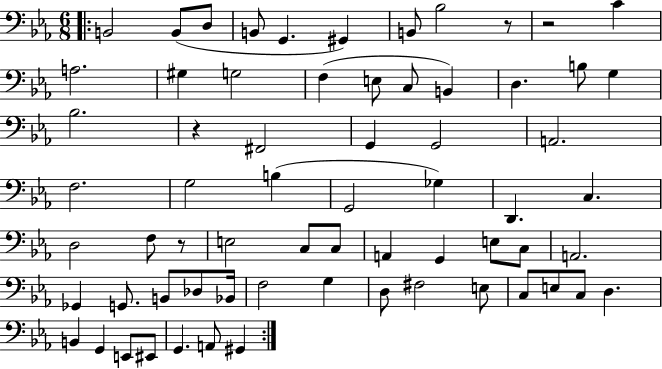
{
  \clef bass
  \numericTimeSignature
  \time 6/8
  \key ees \major
  \repeat volta 2 { \bar ".|:" b,2 b,8( d8 | b,8 g,4. gis,4) | b,8 bes2 r8 | r2 c'4 | \break a2. | gis4 g2 | f4( e8 c8 b,4) | d4. b8 g4 | \break bes2. | r4 fis,2 | g,4 g,2 | a,2. | \break f2. | g2 b4( | g,2 ges4) | d,4. c4. | \break d2 f8 r8 | e2 c8 c8 | a,4 g,4 e8 c8 | a,2. | \break ges,4 g,8. b,8 des8 bes,16 | f2 g4 | d8 fis2 e8 | c8 e8 c8 d4. | \break b,4 g,4 e,8 eis,8 | g,4. a,8 gis,4 | }
}